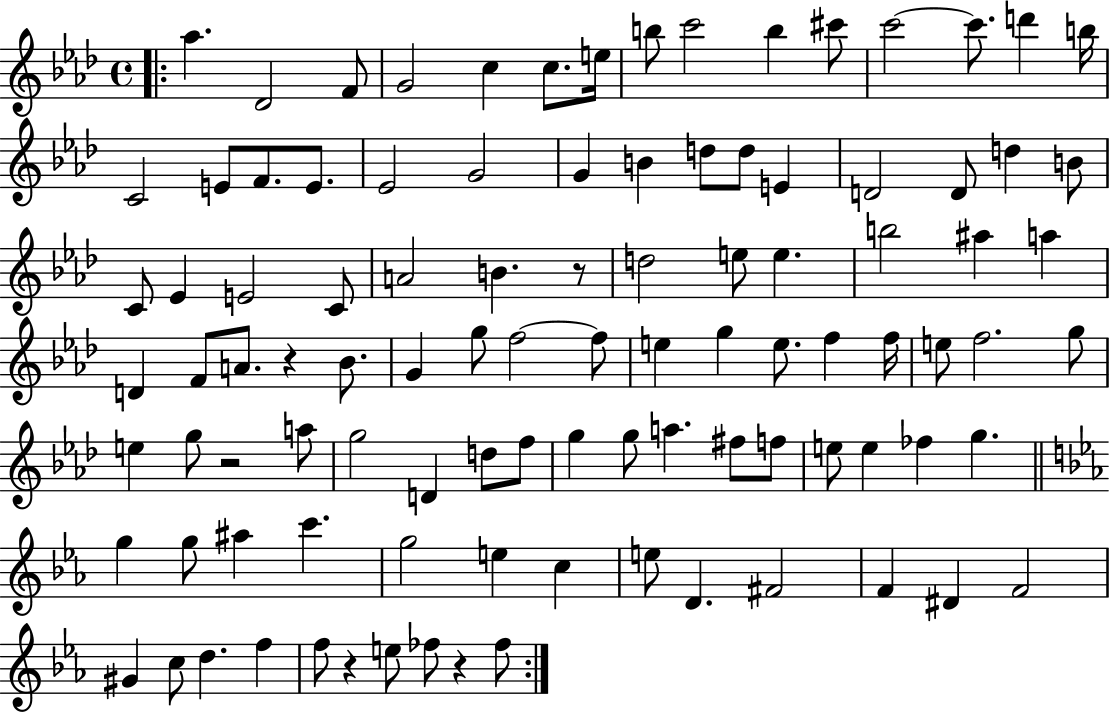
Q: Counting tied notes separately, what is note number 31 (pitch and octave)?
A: C4